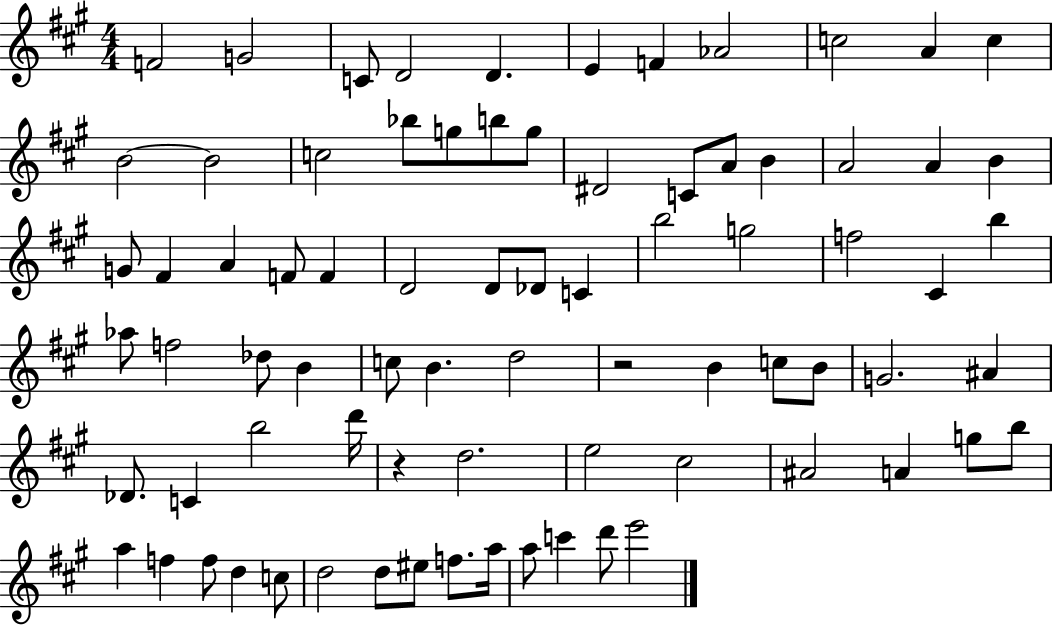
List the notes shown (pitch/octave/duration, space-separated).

F4/h G4/h C4/e D4/h D4/q. E4/q F4/q Ab4/h C5/h A4/q C5/q B4/h B4/h C5/h Bb5/e G5/e B5/e G5/e D#4/h C4/e A4/e B4/q A4/h A4/q B4/q G4/e F#4/q A4/q F4/e F4/q D4/h D4/e Db4/e C4/q B5/h G5/h F5/h C#4/q B5/q Ab5/e F5/h Db5/e B4/q C5/e B4/q. D5/h R/h B4/q C5/e B4/e G4/h. A#4/q Db4/e. C4/q B5/h D6/s R/q D5/h. E5/h C#5/h A#4/h A4/q G5/e B5/e A5/q F5/q F5/e D5/q C5/e D5/h D5/e E#5/e F5/e. A5/s A5/e C6/q D6/e E6/h